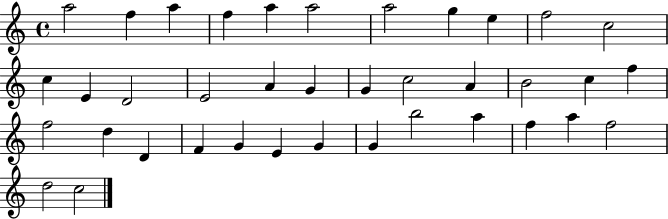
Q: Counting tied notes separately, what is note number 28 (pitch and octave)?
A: G4